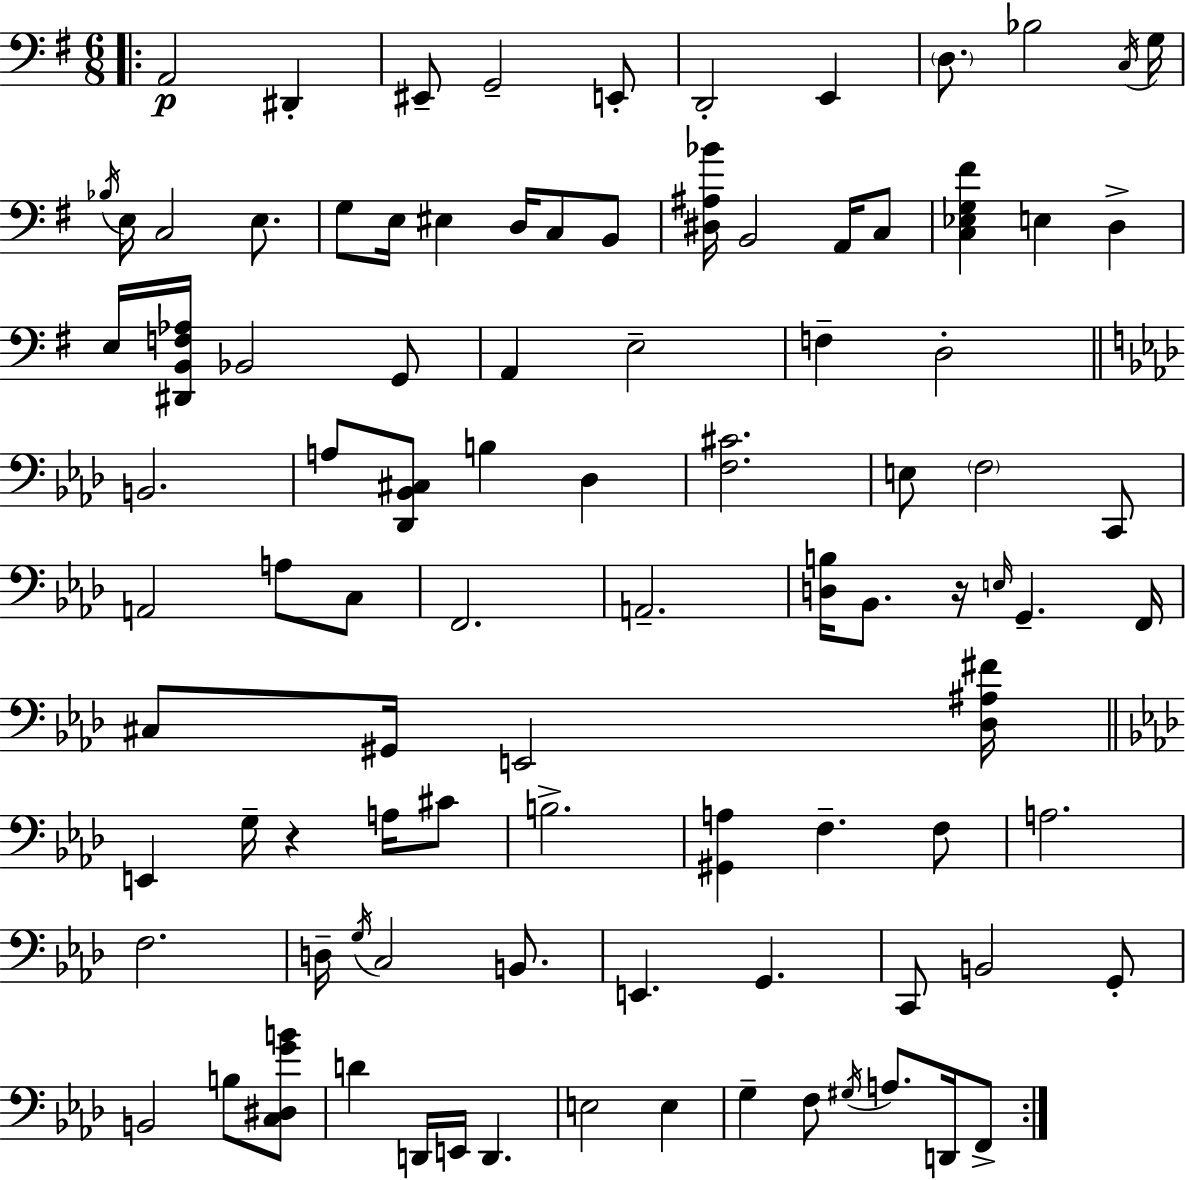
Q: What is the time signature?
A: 6/8